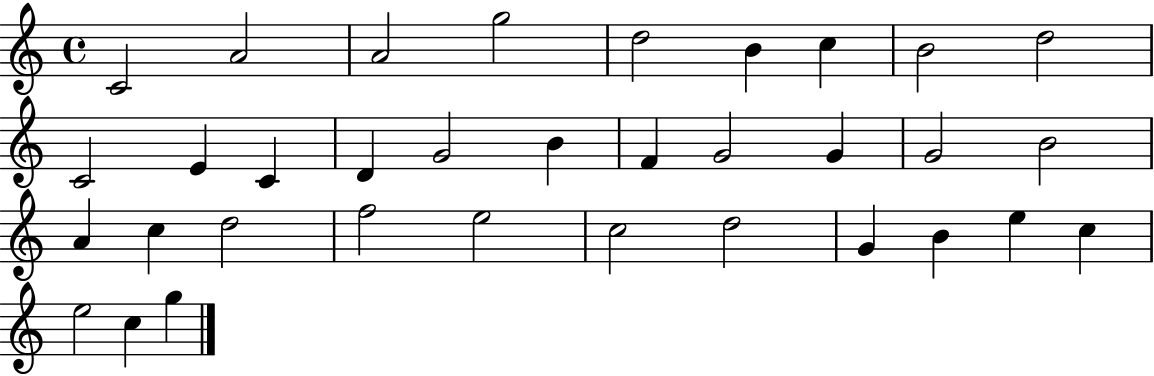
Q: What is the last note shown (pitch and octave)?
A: G5